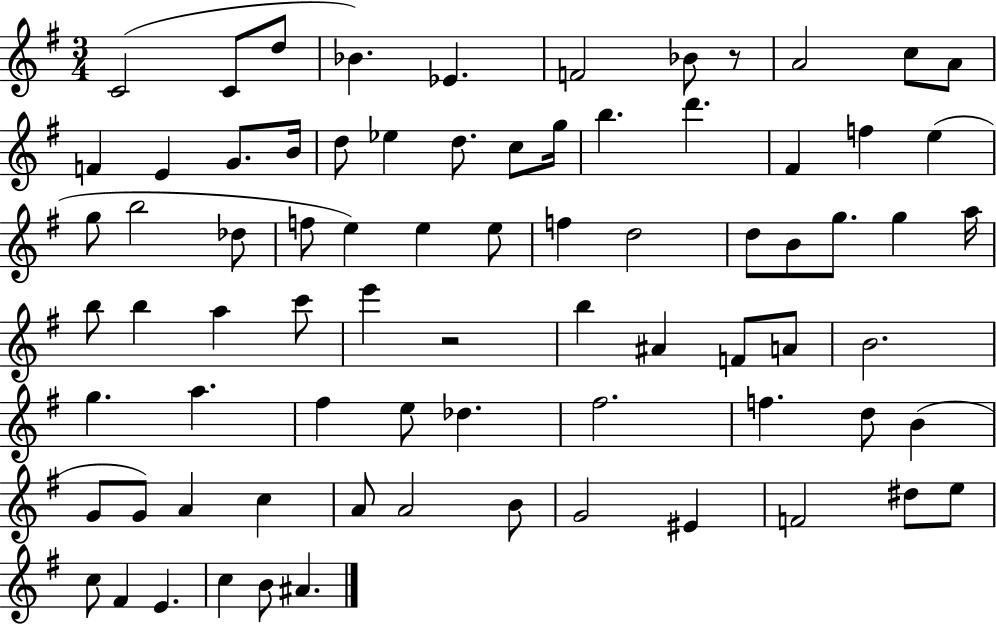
{
  \clef treble
  \numericTimeSignature
  \time 3/4
  \key g \major
  c'2( c'8 d''8 | bes'4.) ees'4. | f'2 bes'8 r8 | a'2 c''8 a'8 | \break f'4 e'4 g'8. b'16 | d''8 ees''4 d''8. c''8 g''16 | b''4. d'''4. | fis'4 f''4 e''4( | \break g''8 b''2 des''8 | f''8 e''4) e''4 e''8 | f''4 d''2 | d''8 b'8 g''8. g''4 a''16 | \break b''8 b''4 a''4 c'''8 | e'''4 r2 | b''4 ais'4 f'8 a'8 | b'2. | \break g''4. a''4. | fis''4 e''8 des''4. | fis''2. | f''4. d''8 b'4( | \break g'8 g'8) a'4 c''4 | a'8 a'2 b'8 | g'2 eis'4 | f'2 dis''8 e''8 | \break c''8 fis'4 e'4. | c''4 b'8 ais'4. | \bar "|."
}